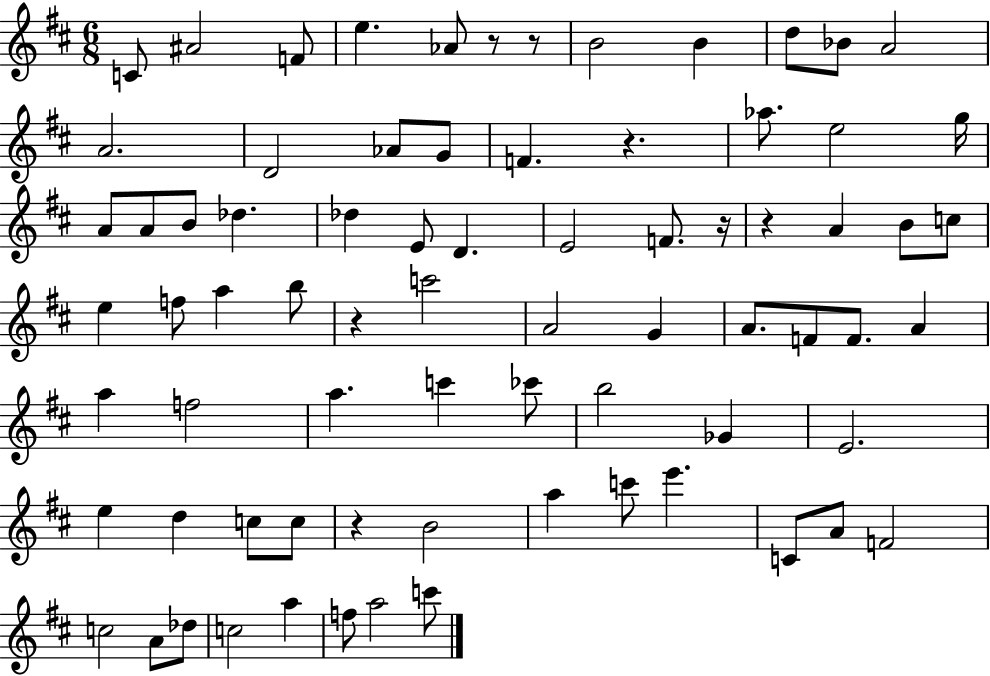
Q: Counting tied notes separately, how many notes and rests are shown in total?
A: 75